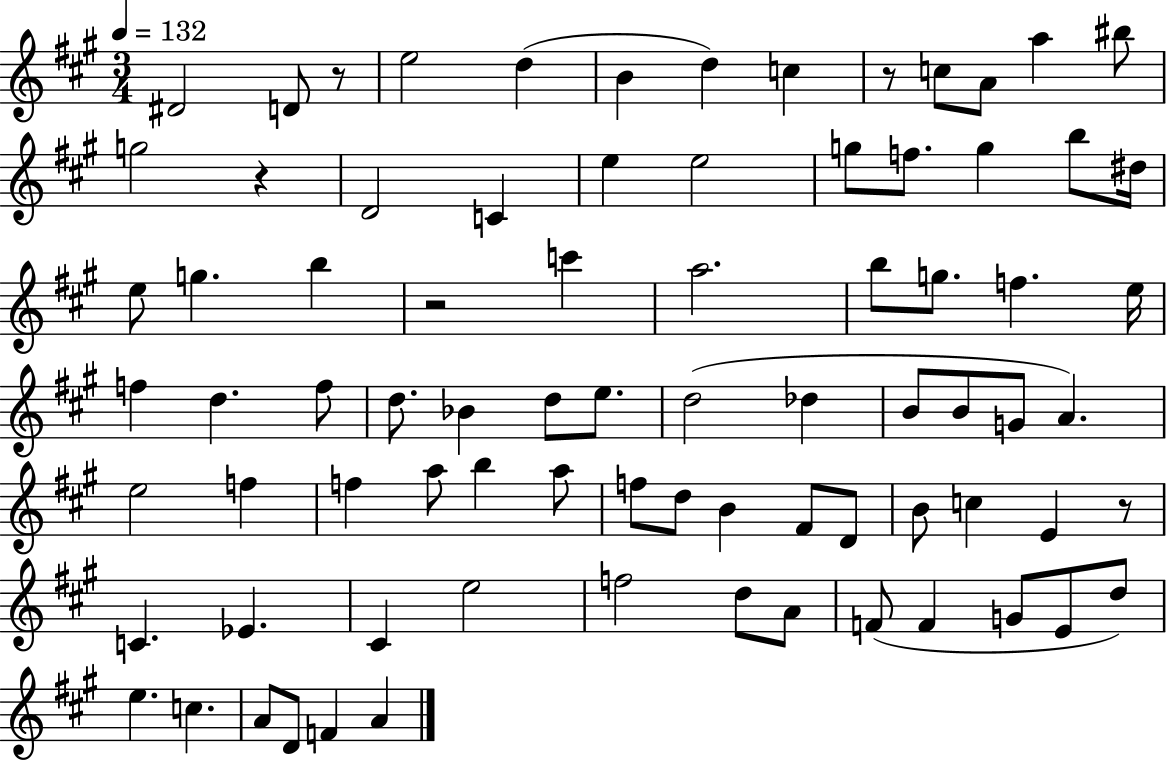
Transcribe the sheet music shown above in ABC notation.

X:1
T:
M:3/4
L:1/8
Q:1/4=132
K:A
^D4 =D z | e4 (d2 | B2 d2) =c2 | z =c A a2 ^b |
=g4 z2 | D4 =C2 | e2 e4 | =g =f3/2 =g2 b ^d/2 |
e =g3 b2 | z4 =c'2 | a6 | b =g3/2 =f3 e/2 |
=f2 d3 =f | d3/2 _B2 d e3/2 | (d4 _d2 | B B =G A3) |
e4 =f2 | =f2 a b2 a | =f d B2 ^F D | B =c2 E2 z |
=C3 _E3 | C2 e4 | =f4 d A | (=F =F2 =G E d) |
e3 =c3 | A D =F2 A2 |]